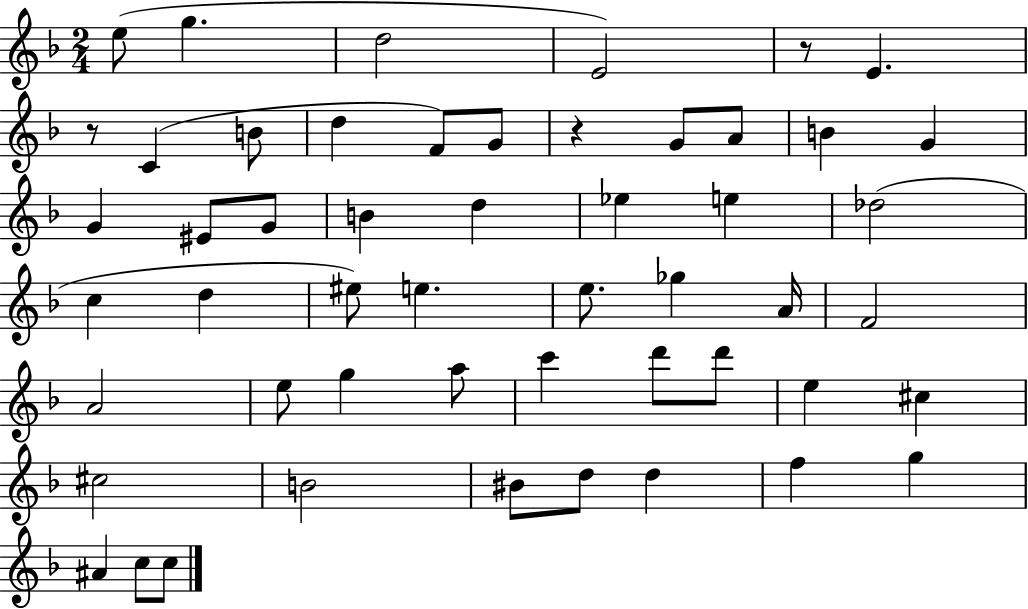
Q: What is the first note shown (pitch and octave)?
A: E5